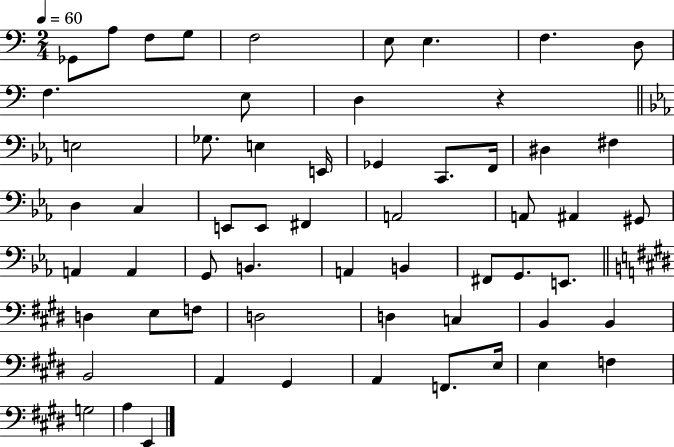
X:1
T:
M:2/4
L:1/8
Q:1/4=60
K:C clef=bass
_G,, A, F, =G, | F,4 | E, E,3 | F,3 D, |
F,3 E, | D,2 z2 ||
K:Eb clef=bass
=E,4 | _G,3/2 =E,2 =E,,/2 | _G,,2 C,,3/2 F,,/2 | ^D,2 ^F,2 |
D,2 C,2 | =E,, =E,, ^F,,2 | =A,,4 | =A,, ^A,,2 ^G,, |
=A,,2 =A,,2 | G,, =B,,3 | =A,,2 =B,,2 | ^F,, G,,3/2 =E,,3/2 ||
K:E clef=bass
=D,2 E, =F, | =D,4 | =D,2 =C,2 | B,,2 B,,2 |
B,,4 | A,,2 G,,2 | A,,2 =F,,3/2 E,/2 | E,2 =F,2 |
=G,4 | A,2 E,,2 |]